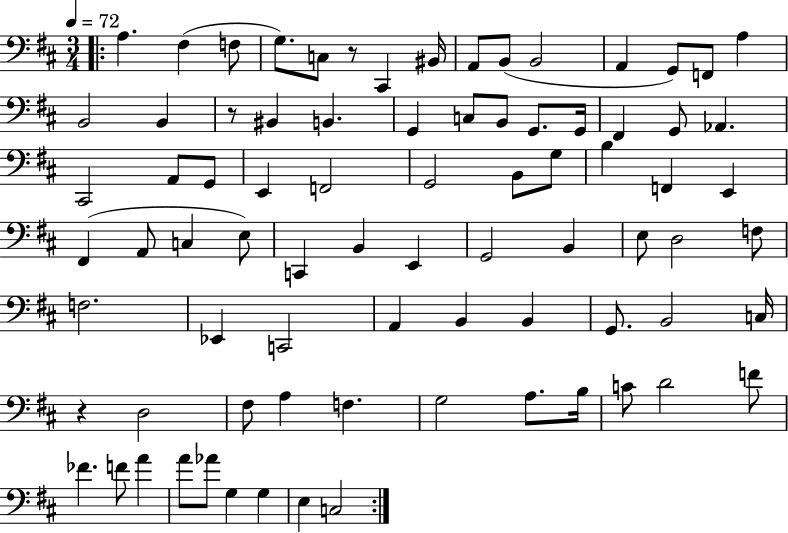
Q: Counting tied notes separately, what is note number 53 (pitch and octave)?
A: A2